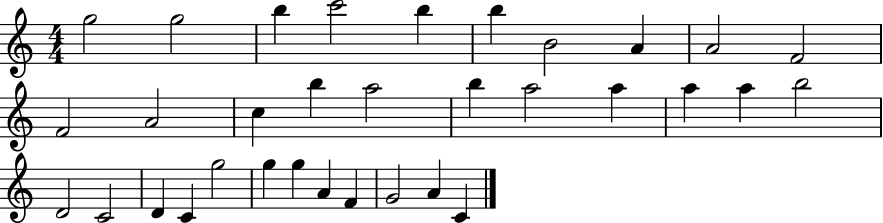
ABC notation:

X:1
T:
M:4/4
L:1/8
K:C
g4 g4 | b2 c'4 b2 | b2 B4 A2 | A4 F4 |
F4 A4 | c2 b2 a4 | b2 a4 a2 | a2 a2 b4 |
D4 C4 | D2 C2 g4 | g2 g2 A2 F2 | G4 A2 C2 |]